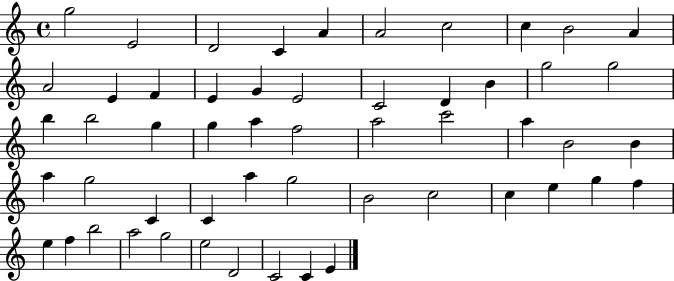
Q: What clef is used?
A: treble